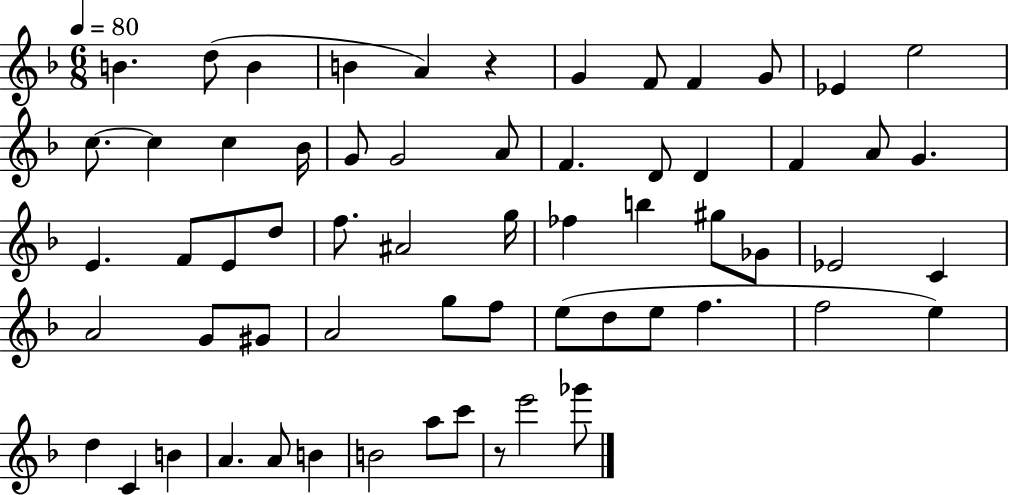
X:1
T:
M:6/8
L:1/8
Q:1/4=80
K:F
=B3 (d =B2 | =B2 A2) z2 | G2 F F2 G | _E2 =e4 |
c3/2- c2 c2 B/2 | G G4 A | F3 D D2 | F2 A G3 |
E3 F E d | f3/2 ^A4 g/2 | _f2 =b2 ^g _G | _E4 C2 |
A4 G ^G | A4 g f | (e d e f3 | f4 e2) |
d2 C2 =B2 | A3 A =B2 | =B4 a c' | z e'4 _g' |]